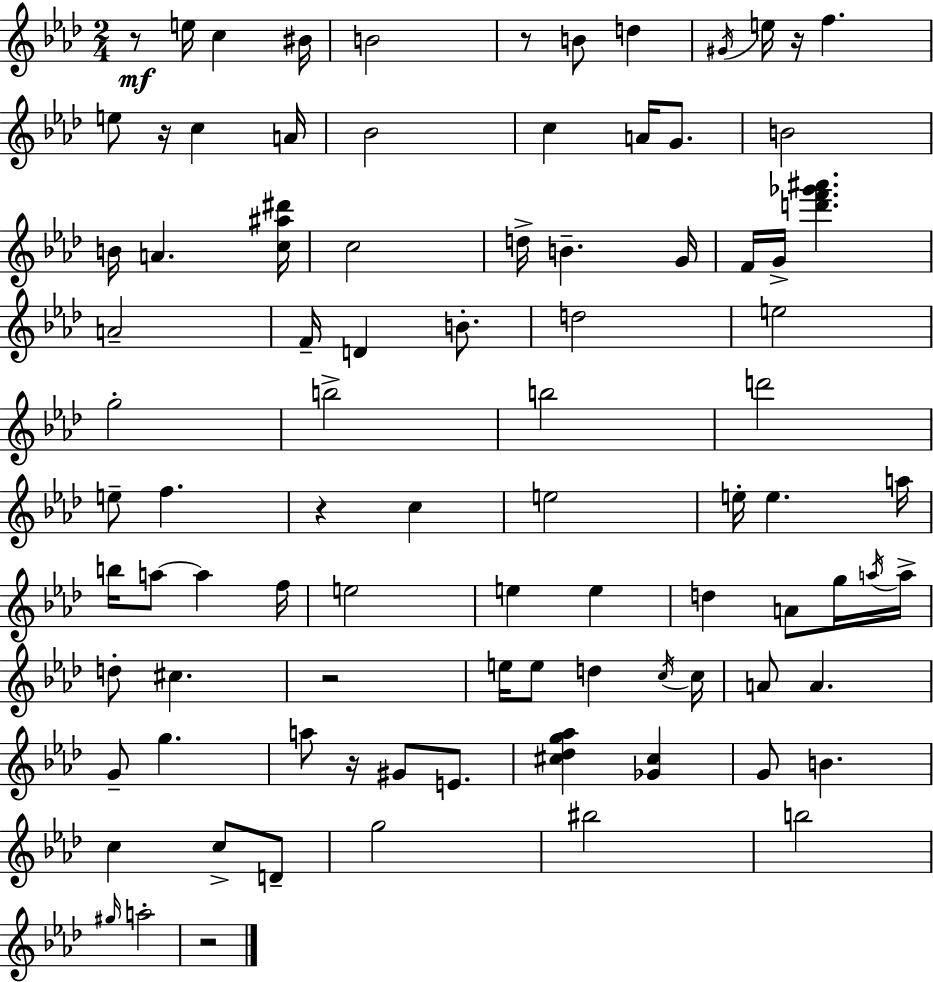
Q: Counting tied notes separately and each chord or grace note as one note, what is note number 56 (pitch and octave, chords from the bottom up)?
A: A5